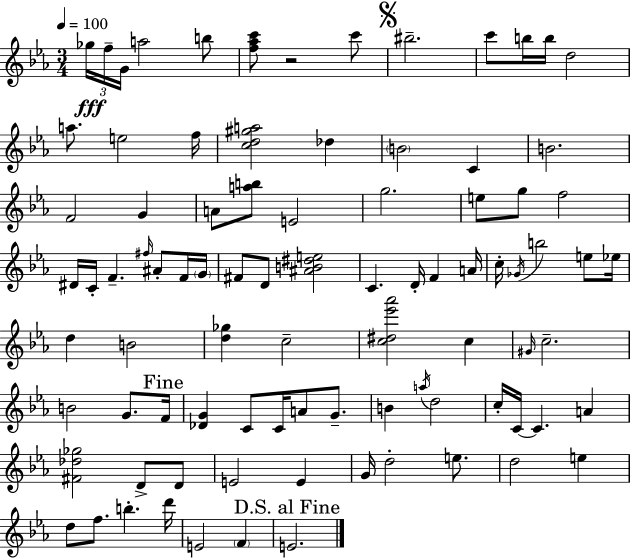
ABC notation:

X:1
T:
M:3/4
L:1/8
Q:1/4=100
K:Cm
(3!fff!_g/2 !tenuto!f/2 =G/2 =a4 =b | [fac'] z4 c' !segno!| !tenuto!^b6 | c' =b/2 =b/2 d4 |
=a3/2 =e4 f/2 | [cd^g=a]4 _d2 | =B4 C2 | =B6 |
F4 G2 | =A [=a=b] =E4 | g6 | =e g f4 |
^D/2 .C/2 !tenuto!F3 {^f/2} .^A =F/2 G/2 | ^F D [^A=B^d=e]4 | C3 .D/2 F2 =A/2 | .c/2 {/_G/2} =b4 =e _e/2 |
d2 =B4 | [d_g]2 !tenuto!c4 | [c^de'a']4 c2 | {^G/2} !tenuto!c6 |
=B4 G3/2 F/2 "^Fine"| [_DG]2 C C/2 =A !tenuto!G3/2 | =B2 {/=a/2} d4 | .c/2 C/2- C3 =A2 |
[^F_d_g]4 !accent!=D =D | =E4 =E2 | G/2 .d4 =e3/2 | d4 =e2 |
d f3/2 .=b3 d'/2 | =E4 F2 | =E6 "^D.S. al Fine"|]